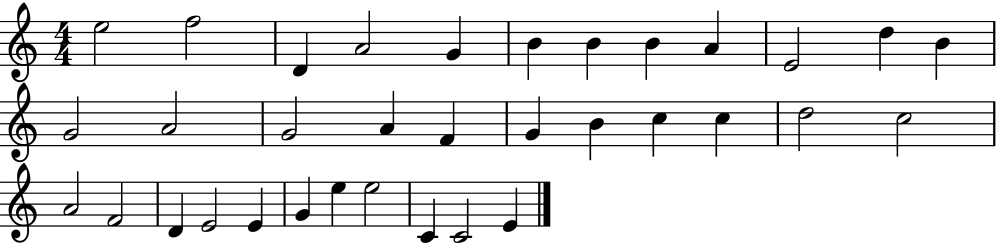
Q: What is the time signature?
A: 4/4